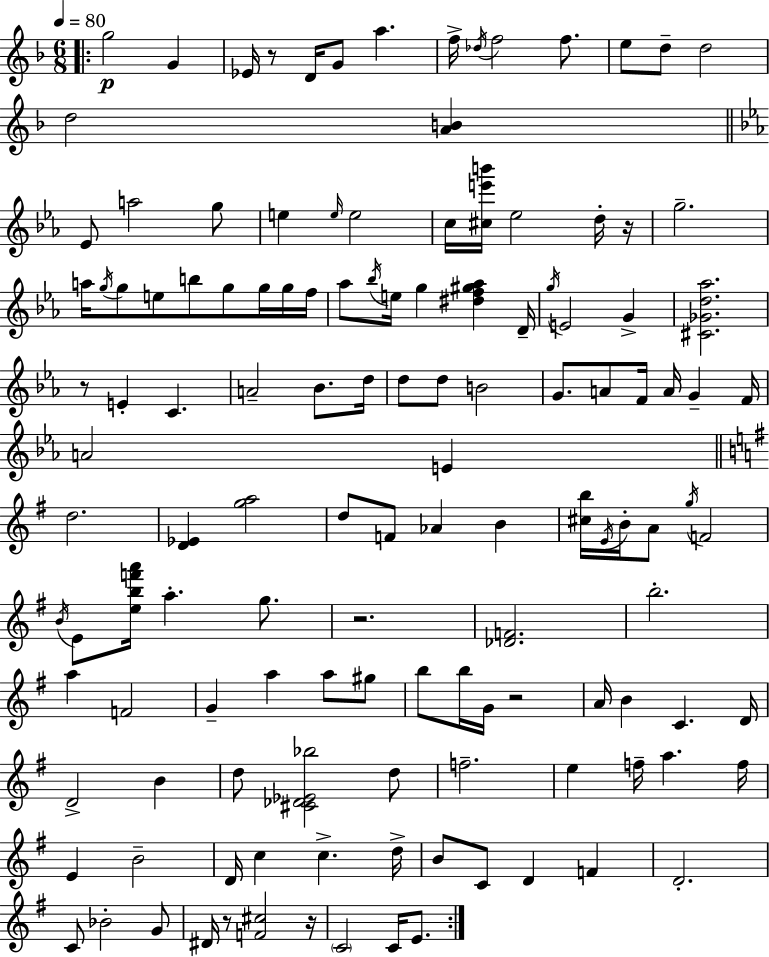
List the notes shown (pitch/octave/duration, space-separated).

G5/h G4/q Eb4/s R/e D4/s G4/e A5/q. F5/s {Db5/s} F5/h F5/e. E5/e D5/e D5/h D5/h [A4,B4]/q Eb4/e A5/h G5/e E5/q {E5/s} E5/h C5/s [C#5,E6,B6]/s Eb5/h D5/s R/s G5/h. A5/s {G5/s} G5/e E5/e B5/e G5/e G5/s G5/s F5/s Ab5/e {Bb5/s} E5/s G5/q [D#5,F5,G#5,Ab5]/q D4/s {G5/s} E4/h G4/q [C#4,Gb4,D5,Ab5]/h. R/e E4/q C4/q. A4/h Bb4/e. D5/s D5/e D5/e B4/h G4/e. A4/e F4/s A4/s G4/q F4/s A4/h E4/q D5/h. [D4,Eb4]/q [G5,A5]/h D5/e F4/e Ab4/q B4/q [C#5,B5]/s {E4/s} B4/s A4/e {G5/s} F4/h {B4/s} E4/e [E5,B5,F6,A6]/s A5/q. G5/e. R/h. [Db4,F4]/h. B5/h. A5/q F4/h G4/q A5/q A5/e G#5/e B5/e B5/s G4/s R/h A4/s B4/q C4/q. D4/s D4/h B4/q D5/e [C#4,Db4,Eb4,Bb5]/h D5/e F5/h. E5/q F5/s A5/q. F5/s E4/q B4/h D4/s C5/q C5/q. D5/s B4/e C4/e D4/q F4/q D4/h. C4/e Bb4/h G4/e D#4/s R/e [F4,C#5]/h R/s C4/h C4/s E4/e.